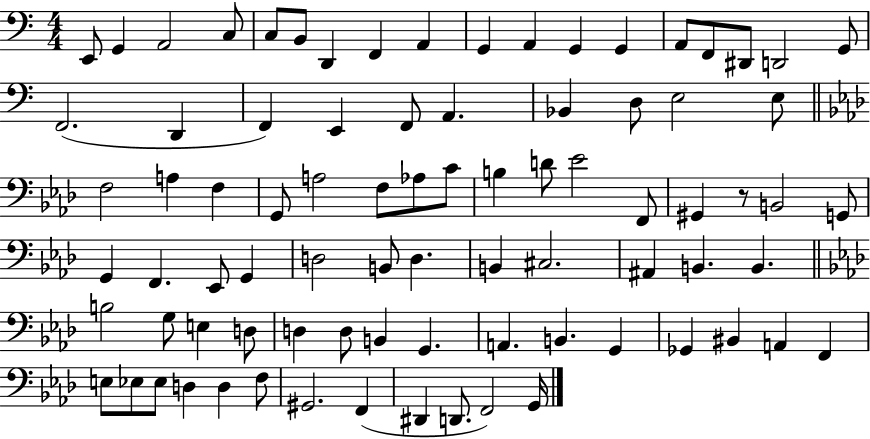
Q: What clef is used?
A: bass